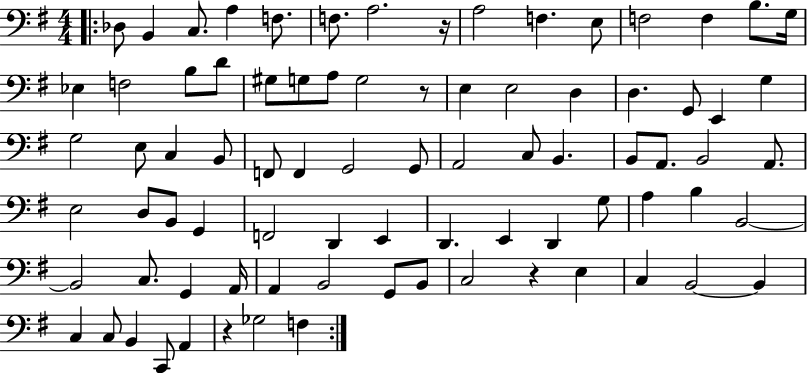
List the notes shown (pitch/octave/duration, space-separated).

Db3/e B2/q C3/e. A3/q F3/e. F3/e. A3/h. R/s A3/h F3/q. E3/e F3/h F3/q B3/e. G3/s Eb3/q F3/h B3/e D4/e G#3/e G3/e A3/e G3/h R/e E3/q E3/h D3/q D3/q. G2/e E2/q G3/q G3/h E3/e C3/q B2/e F2/e F2/q G2/h G2/e A2/h C3/e B2/q. B2/e A2/e. B2/h A2/e. E3/h D3/e B2/e G2/q F2/h D2/q E2/q D2/q. E2/q D2/q G3/e A3/q B3/q B2/h B2/h C3/e. G2/q A2/s A2/q B2/h G2/e B2/e C3/h R/q E3/q C3/q B2/h B2/q C3/q C3/e B2/q C2/e A2/q R/q Gb3/h F3/q